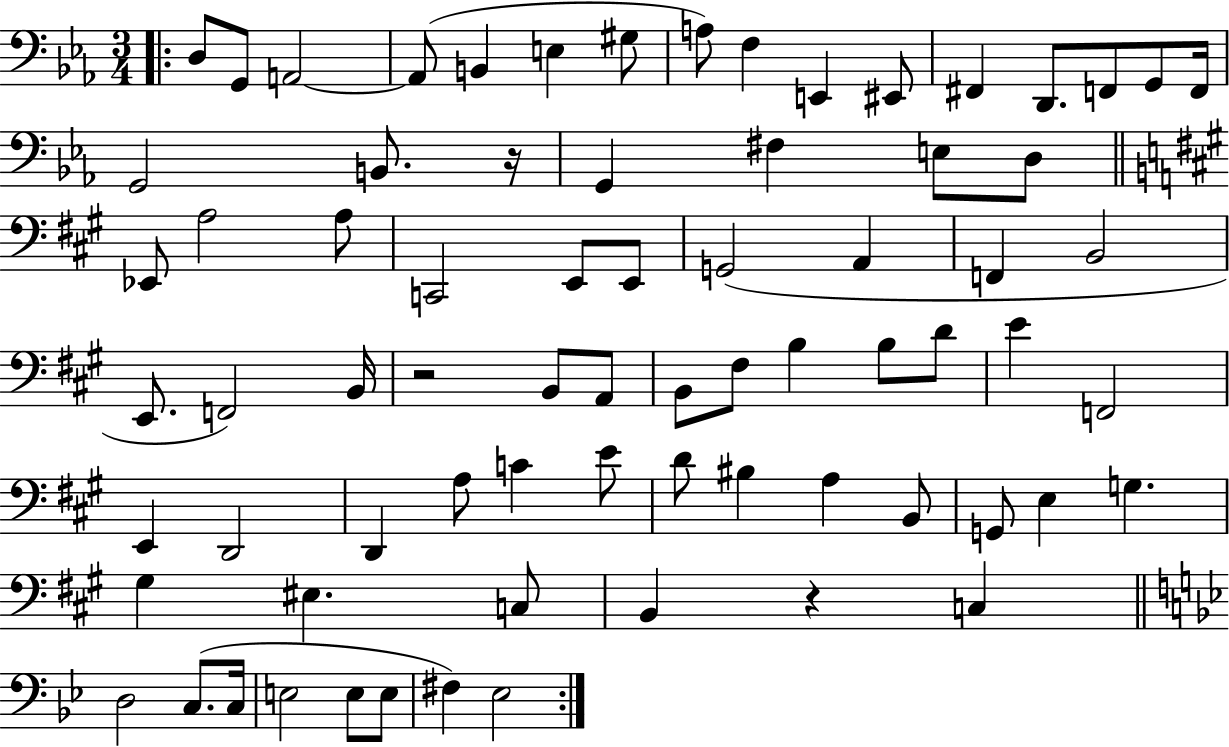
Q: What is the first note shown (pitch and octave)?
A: D3